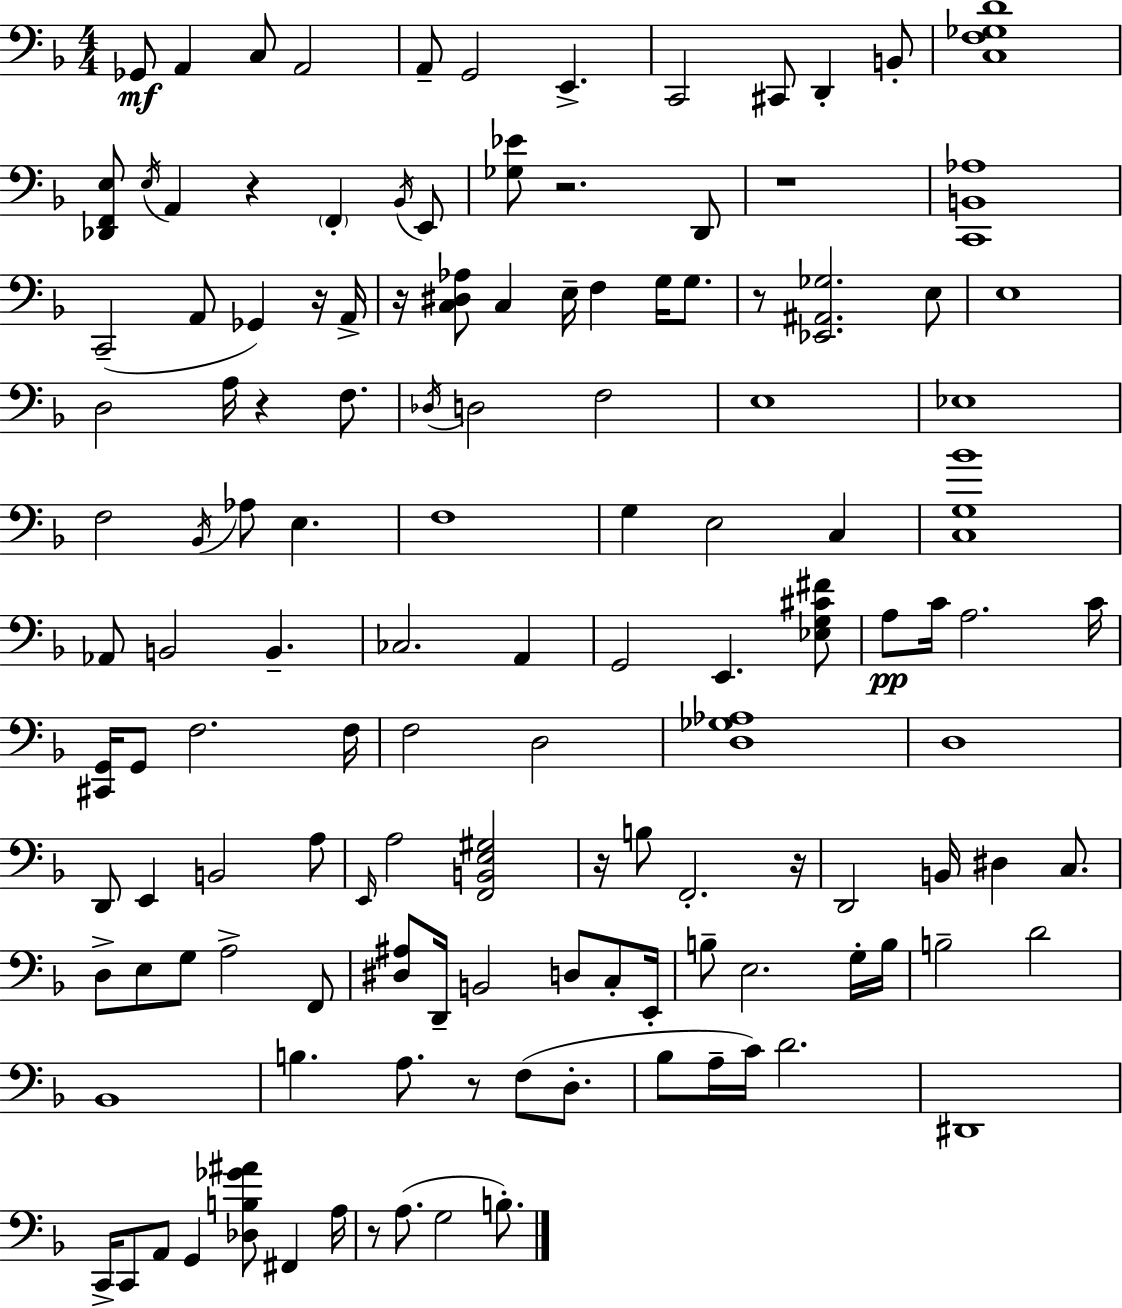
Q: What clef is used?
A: bass